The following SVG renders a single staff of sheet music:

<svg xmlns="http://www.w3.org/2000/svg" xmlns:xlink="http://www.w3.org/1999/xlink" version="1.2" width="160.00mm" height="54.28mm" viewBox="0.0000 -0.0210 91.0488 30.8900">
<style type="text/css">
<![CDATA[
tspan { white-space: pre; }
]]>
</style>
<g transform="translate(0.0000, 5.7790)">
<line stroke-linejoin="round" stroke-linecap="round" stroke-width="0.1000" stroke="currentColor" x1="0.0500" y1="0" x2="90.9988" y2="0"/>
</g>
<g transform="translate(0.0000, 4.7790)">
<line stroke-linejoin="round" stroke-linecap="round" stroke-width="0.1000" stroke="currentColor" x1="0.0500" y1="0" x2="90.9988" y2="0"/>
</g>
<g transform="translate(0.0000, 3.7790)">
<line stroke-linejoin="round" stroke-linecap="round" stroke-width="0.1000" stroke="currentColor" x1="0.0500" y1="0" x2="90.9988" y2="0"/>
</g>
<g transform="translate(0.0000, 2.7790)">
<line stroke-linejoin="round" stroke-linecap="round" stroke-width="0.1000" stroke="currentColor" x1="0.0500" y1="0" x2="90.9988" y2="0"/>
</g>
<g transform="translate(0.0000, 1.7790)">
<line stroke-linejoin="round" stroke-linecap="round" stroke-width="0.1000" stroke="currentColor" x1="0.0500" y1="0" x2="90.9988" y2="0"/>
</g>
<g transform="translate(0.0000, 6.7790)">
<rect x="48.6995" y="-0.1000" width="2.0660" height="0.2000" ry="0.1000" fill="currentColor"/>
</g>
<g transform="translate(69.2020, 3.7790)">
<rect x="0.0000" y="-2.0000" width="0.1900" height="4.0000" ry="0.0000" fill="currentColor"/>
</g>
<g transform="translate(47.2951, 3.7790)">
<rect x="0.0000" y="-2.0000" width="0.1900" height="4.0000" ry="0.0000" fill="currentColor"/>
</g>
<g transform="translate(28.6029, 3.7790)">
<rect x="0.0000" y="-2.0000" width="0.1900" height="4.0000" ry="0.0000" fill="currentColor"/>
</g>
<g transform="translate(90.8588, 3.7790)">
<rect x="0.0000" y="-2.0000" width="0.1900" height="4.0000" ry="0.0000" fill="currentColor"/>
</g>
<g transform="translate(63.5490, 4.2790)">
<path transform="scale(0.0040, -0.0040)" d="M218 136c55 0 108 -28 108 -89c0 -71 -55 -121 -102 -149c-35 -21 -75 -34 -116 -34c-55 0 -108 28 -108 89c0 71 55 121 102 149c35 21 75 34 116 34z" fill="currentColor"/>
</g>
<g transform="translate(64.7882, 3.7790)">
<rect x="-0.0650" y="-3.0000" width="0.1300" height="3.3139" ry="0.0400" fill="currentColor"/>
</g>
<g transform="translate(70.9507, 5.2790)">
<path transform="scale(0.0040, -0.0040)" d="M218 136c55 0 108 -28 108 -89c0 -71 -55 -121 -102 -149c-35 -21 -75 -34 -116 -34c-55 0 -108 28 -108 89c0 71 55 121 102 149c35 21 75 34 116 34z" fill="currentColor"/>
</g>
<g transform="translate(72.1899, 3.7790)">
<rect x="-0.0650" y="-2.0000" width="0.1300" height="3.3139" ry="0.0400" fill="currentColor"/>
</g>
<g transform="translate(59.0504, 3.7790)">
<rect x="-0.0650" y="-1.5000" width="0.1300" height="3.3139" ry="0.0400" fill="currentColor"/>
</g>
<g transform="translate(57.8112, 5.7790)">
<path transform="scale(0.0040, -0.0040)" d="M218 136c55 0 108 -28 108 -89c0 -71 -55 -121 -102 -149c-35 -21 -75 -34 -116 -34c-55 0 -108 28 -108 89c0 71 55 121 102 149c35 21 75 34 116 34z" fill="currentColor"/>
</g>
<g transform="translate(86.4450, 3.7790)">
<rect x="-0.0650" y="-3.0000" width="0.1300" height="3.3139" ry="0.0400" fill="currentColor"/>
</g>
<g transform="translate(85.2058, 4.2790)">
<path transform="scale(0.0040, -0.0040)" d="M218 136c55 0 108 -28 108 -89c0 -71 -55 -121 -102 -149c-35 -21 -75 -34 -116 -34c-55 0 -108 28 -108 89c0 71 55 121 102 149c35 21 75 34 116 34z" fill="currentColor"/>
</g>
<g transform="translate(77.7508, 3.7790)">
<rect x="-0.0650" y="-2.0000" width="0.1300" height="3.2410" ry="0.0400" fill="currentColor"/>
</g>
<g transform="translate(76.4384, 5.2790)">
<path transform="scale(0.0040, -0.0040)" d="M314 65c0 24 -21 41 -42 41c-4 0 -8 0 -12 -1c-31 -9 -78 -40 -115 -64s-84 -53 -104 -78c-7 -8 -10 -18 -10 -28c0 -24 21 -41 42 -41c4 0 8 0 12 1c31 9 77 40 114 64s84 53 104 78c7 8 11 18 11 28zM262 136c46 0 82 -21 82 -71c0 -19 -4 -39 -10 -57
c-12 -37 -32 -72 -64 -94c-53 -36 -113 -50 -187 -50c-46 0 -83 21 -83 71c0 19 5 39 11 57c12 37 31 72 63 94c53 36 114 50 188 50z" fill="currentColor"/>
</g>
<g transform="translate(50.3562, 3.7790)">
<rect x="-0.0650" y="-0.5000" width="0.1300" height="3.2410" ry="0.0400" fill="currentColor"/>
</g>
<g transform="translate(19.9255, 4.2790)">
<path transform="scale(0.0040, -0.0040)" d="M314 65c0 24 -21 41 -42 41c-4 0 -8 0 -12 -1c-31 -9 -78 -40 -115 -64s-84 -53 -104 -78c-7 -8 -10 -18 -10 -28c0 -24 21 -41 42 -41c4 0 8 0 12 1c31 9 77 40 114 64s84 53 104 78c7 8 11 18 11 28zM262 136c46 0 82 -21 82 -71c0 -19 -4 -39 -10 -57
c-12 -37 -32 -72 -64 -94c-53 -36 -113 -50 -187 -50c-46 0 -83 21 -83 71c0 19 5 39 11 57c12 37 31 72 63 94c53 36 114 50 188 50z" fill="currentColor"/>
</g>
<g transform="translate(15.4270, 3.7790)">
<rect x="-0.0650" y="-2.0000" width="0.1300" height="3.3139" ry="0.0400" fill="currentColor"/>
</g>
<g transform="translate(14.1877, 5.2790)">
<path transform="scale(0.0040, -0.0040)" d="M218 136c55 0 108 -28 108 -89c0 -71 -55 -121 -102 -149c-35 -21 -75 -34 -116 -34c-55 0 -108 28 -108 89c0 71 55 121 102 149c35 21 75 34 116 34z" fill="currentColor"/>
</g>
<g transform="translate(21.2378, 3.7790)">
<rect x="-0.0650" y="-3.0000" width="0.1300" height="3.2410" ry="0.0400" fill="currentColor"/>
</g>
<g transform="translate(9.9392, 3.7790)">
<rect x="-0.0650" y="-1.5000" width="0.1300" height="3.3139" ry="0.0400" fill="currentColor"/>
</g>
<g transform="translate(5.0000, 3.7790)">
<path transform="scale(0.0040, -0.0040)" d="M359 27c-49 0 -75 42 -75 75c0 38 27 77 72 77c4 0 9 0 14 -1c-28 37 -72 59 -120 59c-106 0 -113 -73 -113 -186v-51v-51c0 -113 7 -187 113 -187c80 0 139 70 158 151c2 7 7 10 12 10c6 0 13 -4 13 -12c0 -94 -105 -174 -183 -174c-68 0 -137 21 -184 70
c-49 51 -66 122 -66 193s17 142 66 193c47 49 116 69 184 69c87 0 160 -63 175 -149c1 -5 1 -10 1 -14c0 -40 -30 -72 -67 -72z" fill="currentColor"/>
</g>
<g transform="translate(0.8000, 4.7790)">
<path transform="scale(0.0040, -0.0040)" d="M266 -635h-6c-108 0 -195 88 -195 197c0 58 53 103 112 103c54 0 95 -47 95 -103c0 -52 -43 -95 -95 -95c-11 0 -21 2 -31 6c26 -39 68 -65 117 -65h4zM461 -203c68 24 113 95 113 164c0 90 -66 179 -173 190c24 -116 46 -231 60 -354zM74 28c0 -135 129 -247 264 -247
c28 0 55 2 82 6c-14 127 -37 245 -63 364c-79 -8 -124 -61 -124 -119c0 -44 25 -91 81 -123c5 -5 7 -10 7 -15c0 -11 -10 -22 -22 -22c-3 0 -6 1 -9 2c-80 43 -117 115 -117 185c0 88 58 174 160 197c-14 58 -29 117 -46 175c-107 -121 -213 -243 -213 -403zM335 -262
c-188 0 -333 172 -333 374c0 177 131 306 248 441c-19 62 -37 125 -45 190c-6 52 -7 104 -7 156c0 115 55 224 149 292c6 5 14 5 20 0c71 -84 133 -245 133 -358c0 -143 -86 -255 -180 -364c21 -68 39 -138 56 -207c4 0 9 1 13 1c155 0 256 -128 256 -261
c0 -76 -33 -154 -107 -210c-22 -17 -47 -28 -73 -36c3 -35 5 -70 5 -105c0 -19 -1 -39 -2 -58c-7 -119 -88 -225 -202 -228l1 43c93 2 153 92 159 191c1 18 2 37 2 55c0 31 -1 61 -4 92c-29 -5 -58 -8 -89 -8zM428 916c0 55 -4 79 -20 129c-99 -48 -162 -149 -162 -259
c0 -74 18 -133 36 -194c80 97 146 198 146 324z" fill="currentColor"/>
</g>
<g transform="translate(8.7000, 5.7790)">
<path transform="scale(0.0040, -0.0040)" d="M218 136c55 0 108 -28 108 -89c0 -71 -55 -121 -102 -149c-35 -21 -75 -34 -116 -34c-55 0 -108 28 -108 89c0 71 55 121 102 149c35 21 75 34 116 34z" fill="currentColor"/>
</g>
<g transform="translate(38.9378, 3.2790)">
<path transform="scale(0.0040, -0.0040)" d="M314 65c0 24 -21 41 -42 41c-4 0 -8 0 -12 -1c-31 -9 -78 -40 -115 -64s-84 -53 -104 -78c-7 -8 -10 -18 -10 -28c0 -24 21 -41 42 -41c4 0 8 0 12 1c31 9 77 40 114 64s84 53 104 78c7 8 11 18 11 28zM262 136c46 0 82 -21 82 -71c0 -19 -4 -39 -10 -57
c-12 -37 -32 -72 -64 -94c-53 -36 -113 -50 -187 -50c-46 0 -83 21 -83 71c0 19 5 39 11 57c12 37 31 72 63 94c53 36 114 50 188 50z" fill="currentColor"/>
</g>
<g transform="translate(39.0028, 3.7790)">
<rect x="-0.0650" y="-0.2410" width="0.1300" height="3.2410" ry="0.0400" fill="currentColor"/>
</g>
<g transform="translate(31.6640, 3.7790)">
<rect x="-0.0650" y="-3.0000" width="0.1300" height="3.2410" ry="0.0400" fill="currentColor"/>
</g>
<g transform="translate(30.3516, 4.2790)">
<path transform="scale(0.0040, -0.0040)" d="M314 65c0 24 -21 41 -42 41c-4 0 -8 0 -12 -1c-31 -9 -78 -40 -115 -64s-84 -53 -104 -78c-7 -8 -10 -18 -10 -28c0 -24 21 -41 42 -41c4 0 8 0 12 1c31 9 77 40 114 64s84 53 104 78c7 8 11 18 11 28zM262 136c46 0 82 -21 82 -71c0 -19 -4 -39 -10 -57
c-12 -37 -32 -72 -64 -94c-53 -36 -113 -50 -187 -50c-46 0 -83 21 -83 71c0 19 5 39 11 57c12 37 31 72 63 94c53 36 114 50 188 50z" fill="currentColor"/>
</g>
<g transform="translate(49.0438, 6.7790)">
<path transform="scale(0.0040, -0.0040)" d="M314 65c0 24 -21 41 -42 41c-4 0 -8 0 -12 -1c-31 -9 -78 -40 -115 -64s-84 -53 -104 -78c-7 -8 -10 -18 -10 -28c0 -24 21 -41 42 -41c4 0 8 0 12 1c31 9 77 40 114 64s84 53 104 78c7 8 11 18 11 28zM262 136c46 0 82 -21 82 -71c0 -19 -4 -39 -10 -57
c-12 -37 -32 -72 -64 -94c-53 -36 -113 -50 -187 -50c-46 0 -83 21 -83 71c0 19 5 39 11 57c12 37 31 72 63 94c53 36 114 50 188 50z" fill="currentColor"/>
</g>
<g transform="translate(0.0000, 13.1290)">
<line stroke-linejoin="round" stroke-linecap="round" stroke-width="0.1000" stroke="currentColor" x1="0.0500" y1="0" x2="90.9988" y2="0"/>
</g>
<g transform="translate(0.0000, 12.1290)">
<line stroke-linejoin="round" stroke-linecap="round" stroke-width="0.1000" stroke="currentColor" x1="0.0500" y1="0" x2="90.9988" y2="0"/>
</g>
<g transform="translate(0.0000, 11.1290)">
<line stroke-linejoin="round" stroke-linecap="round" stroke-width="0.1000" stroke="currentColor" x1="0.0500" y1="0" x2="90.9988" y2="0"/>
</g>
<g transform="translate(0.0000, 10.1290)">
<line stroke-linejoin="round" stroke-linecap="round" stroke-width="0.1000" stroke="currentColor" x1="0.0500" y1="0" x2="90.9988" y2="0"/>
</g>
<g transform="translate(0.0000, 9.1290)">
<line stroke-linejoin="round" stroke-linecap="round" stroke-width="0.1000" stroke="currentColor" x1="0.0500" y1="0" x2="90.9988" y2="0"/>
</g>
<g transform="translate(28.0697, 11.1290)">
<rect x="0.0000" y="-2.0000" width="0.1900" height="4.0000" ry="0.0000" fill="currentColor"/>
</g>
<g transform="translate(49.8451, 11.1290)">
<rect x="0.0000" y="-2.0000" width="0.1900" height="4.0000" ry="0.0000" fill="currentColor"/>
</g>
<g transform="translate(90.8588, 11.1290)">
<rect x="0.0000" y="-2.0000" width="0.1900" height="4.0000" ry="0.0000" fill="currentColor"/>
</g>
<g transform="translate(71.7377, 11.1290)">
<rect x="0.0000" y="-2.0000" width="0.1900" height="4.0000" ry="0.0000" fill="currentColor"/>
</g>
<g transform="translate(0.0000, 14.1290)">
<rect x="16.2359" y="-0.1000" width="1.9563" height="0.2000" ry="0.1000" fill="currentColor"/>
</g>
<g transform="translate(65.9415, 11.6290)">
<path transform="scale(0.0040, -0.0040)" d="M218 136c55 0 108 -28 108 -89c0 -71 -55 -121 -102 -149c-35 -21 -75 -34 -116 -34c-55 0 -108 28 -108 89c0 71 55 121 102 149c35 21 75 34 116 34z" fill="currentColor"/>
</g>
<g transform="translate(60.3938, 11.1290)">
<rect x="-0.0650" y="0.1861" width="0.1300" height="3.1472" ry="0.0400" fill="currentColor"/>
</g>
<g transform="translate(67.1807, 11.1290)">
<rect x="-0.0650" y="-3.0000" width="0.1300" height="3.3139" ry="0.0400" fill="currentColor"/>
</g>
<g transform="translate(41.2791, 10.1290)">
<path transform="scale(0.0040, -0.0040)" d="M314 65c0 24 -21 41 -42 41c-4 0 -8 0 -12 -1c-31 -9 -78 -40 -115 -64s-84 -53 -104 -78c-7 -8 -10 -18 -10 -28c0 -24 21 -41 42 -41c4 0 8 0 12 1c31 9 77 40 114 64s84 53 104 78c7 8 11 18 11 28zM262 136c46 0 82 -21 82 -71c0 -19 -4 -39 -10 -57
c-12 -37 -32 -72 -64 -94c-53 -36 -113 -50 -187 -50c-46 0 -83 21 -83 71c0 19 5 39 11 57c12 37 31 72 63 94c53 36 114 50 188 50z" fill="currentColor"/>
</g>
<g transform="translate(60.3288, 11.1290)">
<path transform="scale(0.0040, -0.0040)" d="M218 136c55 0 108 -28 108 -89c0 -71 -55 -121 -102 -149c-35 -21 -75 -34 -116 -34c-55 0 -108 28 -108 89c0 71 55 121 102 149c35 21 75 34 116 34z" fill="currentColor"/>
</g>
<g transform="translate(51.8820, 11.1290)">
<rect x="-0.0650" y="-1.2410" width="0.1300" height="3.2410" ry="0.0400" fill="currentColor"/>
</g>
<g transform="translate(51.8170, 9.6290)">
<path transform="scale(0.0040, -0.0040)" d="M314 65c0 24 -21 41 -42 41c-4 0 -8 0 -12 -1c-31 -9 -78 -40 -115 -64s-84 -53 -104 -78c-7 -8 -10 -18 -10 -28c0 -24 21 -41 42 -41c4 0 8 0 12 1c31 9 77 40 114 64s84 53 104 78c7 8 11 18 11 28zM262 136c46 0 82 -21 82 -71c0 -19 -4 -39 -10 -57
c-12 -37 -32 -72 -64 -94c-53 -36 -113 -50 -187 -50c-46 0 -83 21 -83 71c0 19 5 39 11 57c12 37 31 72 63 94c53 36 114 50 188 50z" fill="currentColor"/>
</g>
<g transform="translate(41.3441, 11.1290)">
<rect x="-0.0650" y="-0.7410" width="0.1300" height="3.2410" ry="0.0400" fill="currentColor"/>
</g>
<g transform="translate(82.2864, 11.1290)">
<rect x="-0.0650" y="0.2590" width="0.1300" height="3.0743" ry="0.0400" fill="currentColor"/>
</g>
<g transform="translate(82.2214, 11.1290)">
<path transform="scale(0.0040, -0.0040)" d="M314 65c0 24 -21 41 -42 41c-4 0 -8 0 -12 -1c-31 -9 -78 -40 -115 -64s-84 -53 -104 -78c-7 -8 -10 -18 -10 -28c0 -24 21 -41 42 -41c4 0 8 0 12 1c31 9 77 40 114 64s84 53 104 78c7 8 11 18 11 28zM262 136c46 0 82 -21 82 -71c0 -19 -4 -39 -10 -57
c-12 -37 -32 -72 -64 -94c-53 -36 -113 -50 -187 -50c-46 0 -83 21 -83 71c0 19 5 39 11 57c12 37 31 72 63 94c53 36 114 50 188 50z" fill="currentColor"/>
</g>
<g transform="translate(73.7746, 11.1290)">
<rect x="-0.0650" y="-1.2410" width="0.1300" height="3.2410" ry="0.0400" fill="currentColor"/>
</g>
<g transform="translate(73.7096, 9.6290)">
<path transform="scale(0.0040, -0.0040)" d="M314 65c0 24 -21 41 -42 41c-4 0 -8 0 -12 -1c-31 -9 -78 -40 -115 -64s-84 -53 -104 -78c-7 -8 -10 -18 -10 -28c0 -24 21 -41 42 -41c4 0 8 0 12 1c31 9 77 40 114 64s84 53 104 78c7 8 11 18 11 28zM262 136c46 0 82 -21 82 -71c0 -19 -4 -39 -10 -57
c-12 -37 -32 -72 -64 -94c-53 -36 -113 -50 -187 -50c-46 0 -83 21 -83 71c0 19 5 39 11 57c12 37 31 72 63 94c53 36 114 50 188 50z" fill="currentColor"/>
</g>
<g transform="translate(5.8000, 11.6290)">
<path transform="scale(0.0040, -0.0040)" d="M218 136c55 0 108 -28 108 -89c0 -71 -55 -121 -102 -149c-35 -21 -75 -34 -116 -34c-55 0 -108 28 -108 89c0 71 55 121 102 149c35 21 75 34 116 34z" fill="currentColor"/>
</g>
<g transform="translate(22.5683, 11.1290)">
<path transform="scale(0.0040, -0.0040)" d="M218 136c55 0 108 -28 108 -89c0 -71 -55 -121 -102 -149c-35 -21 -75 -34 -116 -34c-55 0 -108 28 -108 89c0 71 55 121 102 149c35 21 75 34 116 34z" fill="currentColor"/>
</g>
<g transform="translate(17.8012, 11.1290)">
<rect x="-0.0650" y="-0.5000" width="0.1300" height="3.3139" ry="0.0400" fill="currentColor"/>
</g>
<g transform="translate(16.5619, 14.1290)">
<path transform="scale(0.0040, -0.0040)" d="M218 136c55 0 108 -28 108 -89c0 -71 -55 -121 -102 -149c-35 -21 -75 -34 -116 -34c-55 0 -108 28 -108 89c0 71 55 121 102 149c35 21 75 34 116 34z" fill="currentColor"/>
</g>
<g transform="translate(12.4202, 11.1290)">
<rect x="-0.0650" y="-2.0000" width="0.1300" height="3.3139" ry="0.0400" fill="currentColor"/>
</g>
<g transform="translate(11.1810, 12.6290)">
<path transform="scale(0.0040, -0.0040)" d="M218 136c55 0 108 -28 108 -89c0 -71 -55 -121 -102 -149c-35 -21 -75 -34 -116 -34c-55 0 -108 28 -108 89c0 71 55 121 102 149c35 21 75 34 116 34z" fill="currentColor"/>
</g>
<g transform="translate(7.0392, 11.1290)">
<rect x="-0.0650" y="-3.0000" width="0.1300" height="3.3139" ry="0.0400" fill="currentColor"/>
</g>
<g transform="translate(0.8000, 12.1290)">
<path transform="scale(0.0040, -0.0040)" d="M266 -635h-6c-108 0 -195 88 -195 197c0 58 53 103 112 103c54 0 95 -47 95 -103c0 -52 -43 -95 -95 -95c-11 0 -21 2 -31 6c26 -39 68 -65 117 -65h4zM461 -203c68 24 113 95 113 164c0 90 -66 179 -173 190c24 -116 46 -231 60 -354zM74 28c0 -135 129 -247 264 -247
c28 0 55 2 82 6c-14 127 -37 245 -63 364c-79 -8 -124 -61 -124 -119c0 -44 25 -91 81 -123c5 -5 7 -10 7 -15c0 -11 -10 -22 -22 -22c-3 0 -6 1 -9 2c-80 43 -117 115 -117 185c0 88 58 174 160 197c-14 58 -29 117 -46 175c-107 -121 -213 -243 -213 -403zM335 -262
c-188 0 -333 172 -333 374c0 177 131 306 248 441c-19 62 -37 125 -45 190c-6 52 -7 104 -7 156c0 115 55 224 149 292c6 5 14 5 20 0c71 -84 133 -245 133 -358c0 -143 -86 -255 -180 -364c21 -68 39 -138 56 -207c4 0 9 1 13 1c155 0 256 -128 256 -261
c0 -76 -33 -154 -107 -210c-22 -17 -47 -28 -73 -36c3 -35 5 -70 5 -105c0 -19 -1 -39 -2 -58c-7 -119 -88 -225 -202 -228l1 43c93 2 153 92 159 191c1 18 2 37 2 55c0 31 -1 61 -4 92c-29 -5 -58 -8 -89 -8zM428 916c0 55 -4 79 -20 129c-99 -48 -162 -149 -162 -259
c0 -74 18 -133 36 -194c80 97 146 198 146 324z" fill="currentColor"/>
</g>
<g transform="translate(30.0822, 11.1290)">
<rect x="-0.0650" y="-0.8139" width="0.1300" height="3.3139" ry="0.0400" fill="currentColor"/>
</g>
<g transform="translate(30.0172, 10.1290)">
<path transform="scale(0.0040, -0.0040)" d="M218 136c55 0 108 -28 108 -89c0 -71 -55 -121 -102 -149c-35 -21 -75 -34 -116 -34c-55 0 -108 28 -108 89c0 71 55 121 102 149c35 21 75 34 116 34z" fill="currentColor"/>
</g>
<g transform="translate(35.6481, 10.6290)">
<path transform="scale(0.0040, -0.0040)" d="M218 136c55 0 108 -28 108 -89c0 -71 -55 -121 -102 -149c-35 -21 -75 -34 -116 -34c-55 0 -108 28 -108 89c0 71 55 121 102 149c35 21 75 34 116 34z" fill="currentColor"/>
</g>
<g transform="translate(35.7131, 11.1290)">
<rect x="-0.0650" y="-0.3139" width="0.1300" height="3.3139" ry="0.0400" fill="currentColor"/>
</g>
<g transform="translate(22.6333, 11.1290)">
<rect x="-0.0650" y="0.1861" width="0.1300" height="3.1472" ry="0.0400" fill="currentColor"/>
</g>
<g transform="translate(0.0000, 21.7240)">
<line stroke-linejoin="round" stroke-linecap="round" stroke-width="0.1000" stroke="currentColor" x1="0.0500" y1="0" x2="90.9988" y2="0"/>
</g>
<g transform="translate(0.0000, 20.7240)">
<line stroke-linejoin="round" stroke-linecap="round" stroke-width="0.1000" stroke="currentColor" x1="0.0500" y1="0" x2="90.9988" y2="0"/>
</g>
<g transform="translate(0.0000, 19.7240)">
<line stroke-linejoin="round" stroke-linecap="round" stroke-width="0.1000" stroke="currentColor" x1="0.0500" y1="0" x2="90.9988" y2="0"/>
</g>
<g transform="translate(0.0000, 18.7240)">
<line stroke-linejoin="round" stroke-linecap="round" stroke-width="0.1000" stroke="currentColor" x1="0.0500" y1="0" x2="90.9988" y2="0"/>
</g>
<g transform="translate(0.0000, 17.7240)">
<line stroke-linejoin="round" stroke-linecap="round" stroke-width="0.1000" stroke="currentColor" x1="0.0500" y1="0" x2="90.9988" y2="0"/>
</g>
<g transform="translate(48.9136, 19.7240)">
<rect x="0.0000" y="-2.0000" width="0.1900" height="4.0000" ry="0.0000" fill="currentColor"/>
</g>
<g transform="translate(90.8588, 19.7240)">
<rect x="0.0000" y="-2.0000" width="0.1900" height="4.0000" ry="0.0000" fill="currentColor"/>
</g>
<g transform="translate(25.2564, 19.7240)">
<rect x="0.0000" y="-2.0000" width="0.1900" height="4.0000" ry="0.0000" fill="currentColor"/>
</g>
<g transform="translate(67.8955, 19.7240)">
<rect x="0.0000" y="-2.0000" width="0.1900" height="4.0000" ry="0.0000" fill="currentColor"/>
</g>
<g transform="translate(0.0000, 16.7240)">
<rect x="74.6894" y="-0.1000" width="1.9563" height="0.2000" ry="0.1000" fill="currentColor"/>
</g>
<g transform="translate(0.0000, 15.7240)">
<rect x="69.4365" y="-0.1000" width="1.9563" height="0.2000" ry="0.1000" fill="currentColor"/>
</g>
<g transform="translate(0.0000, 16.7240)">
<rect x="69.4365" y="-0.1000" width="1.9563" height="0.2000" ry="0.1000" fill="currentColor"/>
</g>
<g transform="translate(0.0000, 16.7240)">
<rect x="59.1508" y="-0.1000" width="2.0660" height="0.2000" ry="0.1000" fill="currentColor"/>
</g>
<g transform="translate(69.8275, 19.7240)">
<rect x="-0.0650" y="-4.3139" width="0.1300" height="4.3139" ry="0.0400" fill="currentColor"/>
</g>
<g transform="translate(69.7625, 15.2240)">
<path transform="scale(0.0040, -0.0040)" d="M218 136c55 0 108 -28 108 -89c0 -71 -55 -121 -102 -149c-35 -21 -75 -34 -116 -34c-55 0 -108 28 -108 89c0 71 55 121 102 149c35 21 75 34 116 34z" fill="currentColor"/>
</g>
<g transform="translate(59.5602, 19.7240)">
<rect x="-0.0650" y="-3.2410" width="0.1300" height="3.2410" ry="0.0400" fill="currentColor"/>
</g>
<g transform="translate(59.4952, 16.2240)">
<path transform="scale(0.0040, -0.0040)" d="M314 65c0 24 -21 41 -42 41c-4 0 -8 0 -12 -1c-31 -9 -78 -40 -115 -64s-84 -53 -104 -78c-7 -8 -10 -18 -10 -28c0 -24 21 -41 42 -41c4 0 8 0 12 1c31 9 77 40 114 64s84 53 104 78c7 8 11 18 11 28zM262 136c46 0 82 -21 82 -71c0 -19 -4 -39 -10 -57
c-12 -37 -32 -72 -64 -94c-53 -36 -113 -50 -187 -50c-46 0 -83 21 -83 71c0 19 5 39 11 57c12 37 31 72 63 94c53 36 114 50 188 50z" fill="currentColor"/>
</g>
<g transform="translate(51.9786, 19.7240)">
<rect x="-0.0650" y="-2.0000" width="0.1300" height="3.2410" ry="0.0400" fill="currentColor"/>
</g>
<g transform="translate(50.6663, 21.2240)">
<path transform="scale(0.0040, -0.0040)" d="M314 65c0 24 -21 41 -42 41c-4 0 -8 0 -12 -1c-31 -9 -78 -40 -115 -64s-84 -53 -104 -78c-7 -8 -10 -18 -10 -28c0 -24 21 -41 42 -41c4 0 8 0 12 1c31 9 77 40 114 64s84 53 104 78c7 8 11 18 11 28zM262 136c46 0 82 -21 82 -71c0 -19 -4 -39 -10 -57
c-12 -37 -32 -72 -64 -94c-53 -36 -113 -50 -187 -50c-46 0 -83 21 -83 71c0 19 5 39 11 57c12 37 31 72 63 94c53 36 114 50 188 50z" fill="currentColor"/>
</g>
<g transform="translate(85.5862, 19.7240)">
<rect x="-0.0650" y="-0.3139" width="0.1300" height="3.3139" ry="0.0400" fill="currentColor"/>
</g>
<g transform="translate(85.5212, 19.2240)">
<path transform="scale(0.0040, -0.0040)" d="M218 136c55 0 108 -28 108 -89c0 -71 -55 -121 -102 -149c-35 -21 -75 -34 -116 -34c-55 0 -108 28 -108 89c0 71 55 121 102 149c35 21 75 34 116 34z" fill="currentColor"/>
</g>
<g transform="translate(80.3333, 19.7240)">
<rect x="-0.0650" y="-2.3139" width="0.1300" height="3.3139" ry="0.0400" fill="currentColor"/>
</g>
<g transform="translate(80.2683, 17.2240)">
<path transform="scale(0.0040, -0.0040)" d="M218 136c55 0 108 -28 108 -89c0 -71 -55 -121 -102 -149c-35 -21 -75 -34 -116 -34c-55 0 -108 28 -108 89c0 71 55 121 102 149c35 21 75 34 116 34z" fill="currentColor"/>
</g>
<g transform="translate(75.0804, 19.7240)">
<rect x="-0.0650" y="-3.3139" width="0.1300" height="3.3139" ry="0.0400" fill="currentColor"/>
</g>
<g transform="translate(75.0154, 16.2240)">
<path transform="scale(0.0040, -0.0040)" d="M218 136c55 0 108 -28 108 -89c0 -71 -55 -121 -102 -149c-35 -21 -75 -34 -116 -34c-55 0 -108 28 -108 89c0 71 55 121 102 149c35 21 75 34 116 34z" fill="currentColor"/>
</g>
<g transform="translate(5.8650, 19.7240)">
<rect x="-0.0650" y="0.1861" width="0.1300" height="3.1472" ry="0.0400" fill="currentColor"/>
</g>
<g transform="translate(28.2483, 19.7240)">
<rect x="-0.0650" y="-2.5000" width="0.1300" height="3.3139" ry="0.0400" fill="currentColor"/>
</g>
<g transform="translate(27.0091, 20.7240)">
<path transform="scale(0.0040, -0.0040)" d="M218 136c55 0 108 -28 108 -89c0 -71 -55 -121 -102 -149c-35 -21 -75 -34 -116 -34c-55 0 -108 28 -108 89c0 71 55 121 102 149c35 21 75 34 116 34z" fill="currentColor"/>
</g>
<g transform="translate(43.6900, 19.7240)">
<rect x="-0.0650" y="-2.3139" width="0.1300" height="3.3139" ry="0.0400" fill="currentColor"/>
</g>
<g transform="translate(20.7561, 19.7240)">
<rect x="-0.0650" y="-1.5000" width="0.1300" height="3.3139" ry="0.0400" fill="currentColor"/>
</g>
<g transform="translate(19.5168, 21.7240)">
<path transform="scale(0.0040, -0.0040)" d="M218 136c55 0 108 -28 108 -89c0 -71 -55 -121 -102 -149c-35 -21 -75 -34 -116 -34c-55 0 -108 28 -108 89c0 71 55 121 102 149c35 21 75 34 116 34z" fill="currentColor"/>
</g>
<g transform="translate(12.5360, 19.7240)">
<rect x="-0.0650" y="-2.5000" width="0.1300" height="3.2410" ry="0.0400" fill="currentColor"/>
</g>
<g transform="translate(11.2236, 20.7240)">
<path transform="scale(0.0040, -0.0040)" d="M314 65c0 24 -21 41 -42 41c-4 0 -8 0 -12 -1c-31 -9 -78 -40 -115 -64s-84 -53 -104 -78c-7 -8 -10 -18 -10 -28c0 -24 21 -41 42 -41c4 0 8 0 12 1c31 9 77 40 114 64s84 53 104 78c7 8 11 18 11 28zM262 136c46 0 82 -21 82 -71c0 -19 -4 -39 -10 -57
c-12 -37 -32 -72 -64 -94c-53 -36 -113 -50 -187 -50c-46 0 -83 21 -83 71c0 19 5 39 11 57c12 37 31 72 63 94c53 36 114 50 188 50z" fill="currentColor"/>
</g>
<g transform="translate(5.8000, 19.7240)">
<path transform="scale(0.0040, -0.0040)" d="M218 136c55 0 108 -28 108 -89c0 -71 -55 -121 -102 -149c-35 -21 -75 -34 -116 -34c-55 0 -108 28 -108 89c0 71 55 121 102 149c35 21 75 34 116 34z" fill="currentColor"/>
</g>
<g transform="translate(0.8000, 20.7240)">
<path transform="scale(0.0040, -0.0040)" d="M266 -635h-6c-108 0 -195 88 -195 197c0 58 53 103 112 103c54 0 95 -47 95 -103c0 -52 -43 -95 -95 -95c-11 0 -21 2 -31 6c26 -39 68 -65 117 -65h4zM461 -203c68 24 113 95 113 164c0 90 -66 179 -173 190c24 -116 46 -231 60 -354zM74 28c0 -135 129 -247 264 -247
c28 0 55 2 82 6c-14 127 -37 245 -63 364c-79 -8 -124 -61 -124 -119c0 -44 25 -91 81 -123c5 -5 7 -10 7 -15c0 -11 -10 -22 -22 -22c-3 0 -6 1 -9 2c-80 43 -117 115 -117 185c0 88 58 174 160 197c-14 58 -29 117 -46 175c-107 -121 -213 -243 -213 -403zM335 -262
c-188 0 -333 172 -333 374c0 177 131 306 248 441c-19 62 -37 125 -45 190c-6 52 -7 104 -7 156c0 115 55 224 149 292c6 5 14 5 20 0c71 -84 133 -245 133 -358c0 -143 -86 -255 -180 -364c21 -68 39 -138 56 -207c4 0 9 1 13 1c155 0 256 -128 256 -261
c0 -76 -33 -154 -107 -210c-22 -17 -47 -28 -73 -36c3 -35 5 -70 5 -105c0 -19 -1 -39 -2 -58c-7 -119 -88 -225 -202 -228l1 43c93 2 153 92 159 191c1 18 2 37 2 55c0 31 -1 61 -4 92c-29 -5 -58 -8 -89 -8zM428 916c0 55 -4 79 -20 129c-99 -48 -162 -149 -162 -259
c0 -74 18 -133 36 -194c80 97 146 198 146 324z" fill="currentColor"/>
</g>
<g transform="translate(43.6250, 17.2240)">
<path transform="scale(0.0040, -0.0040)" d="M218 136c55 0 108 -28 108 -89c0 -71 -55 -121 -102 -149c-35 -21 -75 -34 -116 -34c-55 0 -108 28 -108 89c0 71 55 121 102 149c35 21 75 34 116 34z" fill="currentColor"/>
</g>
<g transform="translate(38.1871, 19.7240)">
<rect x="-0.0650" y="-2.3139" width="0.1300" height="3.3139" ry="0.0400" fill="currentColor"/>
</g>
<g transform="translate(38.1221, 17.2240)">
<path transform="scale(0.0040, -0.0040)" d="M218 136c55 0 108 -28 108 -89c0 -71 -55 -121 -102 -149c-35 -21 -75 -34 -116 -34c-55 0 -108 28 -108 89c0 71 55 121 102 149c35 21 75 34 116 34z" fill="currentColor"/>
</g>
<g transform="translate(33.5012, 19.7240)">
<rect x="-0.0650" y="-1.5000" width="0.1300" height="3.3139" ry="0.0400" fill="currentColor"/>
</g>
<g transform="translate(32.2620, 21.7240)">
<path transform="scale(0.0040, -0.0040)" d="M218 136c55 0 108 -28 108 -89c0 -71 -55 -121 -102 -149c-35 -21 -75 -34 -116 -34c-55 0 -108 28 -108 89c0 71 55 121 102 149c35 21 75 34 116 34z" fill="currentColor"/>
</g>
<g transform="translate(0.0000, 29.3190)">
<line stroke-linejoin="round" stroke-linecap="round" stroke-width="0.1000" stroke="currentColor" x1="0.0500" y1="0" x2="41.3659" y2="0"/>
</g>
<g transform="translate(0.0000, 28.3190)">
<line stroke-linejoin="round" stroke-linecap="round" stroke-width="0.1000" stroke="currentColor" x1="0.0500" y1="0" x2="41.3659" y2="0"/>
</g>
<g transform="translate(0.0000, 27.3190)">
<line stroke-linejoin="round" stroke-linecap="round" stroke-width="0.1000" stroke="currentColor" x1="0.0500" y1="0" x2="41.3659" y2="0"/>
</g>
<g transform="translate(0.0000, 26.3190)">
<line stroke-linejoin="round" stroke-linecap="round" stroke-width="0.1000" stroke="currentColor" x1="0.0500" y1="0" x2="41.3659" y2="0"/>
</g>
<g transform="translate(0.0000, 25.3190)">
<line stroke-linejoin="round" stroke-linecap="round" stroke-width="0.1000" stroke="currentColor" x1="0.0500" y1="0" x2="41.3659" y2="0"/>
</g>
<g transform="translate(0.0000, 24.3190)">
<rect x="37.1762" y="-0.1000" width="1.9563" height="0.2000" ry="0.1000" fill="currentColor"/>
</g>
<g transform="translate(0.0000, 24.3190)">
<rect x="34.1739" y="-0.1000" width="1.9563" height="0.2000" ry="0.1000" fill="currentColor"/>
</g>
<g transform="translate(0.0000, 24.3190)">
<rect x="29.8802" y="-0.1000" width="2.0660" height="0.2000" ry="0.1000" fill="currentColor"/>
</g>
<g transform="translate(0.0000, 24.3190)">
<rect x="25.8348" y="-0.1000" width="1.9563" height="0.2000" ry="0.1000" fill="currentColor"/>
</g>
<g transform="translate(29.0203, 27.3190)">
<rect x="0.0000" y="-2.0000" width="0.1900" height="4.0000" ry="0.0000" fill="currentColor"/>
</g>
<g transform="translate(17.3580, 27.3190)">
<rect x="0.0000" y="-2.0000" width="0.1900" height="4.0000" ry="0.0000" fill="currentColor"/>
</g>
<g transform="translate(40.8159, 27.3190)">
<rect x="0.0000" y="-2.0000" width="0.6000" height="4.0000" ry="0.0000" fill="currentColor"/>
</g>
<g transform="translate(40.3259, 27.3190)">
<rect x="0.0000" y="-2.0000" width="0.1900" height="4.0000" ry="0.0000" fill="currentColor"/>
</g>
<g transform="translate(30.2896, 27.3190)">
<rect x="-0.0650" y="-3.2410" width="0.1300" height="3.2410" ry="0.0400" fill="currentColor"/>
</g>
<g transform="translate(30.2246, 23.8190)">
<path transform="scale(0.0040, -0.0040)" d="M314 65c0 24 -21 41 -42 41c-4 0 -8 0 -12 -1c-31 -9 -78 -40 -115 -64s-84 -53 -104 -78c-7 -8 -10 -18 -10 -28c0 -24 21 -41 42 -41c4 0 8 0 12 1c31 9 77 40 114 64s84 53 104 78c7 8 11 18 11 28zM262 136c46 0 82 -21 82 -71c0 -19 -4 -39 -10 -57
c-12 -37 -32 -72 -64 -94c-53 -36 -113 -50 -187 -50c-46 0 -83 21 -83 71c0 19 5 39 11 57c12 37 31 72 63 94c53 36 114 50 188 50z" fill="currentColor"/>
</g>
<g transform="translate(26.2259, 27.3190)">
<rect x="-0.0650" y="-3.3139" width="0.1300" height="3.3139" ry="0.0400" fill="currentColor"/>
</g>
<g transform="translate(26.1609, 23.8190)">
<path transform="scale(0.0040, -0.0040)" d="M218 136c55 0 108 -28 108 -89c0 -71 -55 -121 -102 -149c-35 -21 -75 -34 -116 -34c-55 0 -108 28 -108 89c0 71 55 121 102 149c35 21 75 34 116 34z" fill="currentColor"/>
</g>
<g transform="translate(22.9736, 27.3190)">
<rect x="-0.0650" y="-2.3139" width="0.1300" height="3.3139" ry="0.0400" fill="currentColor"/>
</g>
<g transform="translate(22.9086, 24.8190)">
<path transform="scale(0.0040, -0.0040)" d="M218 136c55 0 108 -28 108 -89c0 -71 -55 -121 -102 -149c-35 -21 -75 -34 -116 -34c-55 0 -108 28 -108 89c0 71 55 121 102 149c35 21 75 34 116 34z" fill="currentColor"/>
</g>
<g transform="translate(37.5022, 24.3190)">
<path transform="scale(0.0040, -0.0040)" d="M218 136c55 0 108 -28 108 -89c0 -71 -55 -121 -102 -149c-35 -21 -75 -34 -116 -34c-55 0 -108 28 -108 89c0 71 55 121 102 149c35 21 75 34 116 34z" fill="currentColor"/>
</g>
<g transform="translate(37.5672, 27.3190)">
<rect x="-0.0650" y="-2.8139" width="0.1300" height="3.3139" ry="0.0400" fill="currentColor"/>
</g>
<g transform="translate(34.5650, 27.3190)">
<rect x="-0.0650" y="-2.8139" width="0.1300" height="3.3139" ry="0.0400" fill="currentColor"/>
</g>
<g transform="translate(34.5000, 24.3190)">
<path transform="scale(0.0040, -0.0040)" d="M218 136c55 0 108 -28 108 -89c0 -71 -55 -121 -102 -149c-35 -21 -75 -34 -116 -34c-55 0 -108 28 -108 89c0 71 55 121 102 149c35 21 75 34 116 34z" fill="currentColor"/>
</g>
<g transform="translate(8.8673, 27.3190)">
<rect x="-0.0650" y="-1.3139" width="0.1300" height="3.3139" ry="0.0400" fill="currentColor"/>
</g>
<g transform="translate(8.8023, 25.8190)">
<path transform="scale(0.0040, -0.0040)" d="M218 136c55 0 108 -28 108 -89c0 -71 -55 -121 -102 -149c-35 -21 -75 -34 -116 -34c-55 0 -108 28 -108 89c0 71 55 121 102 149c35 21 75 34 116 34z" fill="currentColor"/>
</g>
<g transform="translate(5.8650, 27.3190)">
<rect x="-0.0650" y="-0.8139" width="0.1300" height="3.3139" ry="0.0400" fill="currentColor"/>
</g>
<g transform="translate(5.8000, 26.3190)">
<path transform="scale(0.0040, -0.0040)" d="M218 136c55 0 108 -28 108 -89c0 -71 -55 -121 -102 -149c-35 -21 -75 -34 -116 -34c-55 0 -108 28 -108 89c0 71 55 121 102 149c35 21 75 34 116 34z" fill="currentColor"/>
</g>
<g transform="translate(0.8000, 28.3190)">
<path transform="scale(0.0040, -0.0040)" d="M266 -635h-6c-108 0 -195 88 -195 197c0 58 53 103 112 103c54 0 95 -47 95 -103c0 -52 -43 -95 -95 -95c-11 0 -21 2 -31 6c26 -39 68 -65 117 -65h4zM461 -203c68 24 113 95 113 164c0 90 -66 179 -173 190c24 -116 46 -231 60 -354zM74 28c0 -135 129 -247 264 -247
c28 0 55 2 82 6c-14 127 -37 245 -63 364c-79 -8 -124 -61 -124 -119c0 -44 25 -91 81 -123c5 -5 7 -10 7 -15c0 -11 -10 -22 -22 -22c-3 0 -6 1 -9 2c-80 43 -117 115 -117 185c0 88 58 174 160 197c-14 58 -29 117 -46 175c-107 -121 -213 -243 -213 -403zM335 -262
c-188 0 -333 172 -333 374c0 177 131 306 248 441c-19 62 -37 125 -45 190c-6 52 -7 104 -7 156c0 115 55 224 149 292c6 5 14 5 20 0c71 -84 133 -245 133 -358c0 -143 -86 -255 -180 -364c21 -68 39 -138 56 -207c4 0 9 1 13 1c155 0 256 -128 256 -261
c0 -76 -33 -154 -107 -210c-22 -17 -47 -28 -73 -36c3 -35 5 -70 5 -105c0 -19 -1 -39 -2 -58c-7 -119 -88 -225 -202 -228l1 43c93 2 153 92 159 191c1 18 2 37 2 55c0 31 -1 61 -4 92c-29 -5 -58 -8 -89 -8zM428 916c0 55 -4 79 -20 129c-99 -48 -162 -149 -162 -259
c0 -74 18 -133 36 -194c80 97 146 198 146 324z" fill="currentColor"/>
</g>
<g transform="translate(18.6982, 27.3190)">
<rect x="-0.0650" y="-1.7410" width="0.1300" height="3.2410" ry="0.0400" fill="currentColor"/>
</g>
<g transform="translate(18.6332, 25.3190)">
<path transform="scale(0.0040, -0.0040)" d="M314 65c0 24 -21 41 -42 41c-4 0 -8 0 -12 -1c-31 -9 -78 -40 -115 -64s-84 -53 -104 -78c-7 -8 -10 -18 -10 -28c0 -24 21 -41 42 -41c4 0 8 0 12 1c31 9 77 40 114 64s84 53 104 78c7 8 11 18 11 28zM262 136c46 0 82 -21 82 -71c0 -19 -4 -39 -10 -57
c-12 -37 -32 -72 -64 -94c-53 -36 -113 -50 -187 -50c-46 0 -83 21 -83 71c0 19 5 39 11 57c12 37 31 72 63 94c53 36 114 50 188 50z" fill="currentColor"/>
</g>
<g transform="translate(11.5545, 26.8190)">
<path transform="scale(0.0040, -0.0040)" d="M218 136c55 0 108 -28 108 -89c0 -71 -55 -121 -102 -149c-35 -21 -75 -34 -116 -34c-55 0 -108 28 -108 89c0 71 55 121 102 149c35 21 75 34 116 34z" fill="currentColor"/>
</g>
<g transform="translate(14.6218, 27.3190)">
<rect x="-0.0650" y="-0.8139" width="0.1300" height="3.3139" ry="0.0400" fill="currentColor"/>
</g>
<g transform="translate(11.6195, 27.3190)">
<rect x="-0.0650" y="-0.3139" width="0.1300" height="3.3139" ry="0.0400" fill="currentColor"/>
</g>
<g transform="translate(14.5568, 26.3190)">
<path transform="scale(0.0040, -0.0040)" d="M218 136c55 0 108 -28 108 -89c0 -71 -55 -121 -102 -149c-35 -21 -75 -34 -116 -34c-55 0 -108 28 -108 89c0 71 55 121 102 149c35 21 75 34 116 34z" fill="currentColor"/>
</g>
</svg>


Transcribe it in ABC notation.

X:1
T:
M:C
L:1/8
K:C
E2 F2 A4 | A4 c4 | C4 E2 A2 | F2 F4 A2 |
A2 F2 C2 B2 | d2 c2 d4 | e4 B2 A2 | e4 B4 |
B2 G4 E2 | G2 E2 g2 g2 | F4 b4 | d'2 b2 g2 c2 |
d2 e2 c2 d2 | f4 g2 b2 | b4 a2 a2 |]